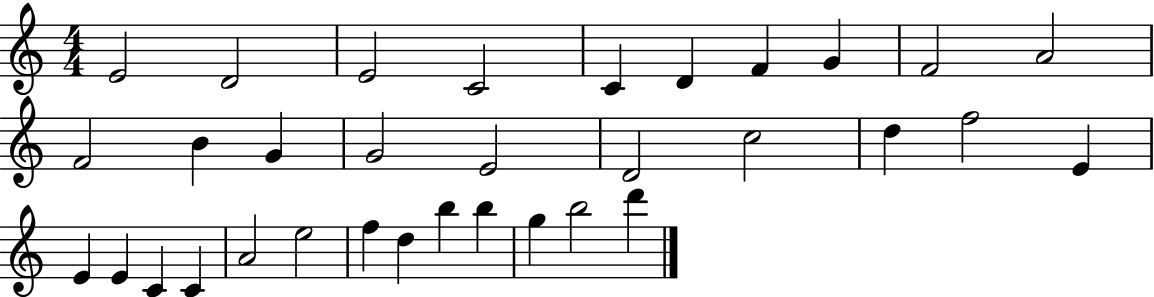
{
  \clef treble
  \numericTimeSignature
  \time 4/4
  \key c \major
  e'2 d'2 | e'2 c'2 | c'4 d'4 f'4 g'4 | f'2 a'2 | \break f'2 b'4 g'4 | g'2 e'2 | d'2 c''2 | d''4 f''2 e'4 | \break e'4 e'4 c'4 c'4 | a'2 e''2 | f''4 d''4 b''4 b''4 | g''4 b''2 d'''4 | \break \bar "|."
}